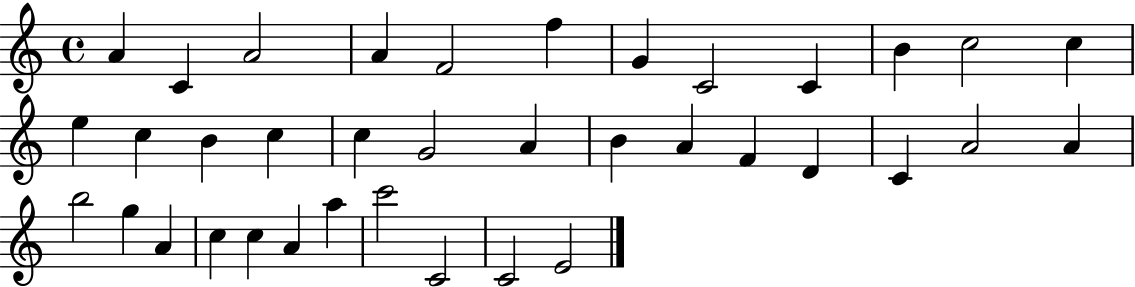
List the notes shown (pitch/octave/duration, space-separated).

A4/q C4/q A4/h A4/q F4/h F5/q G4/q C4/h C4/q B4/q C5/h C5/q E5/q C5/q B4/q C5/q C5/q G4/h A4/q B4/q A4/q F4/q D4/q C4/q A4/h A4/q B5/h G5/q A4/q C5/q C5/q A4/q A5/q C6/h C4/h C4/h E4/h